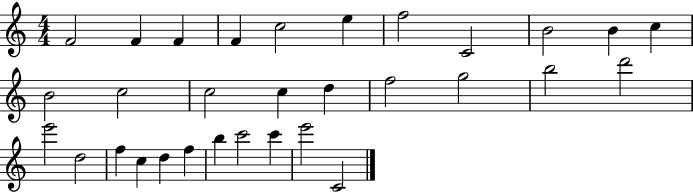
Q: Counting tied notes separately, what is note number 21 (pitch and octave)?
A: E6